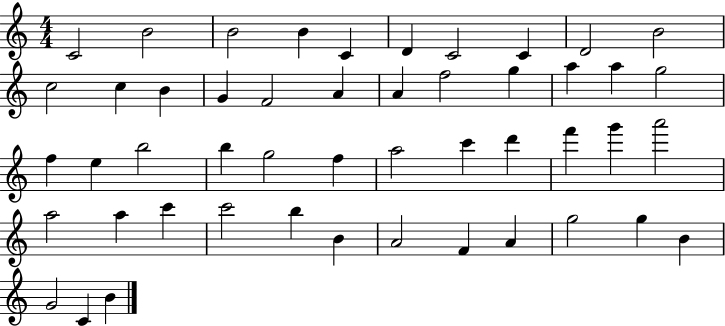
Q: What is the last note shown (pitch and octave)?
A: B4